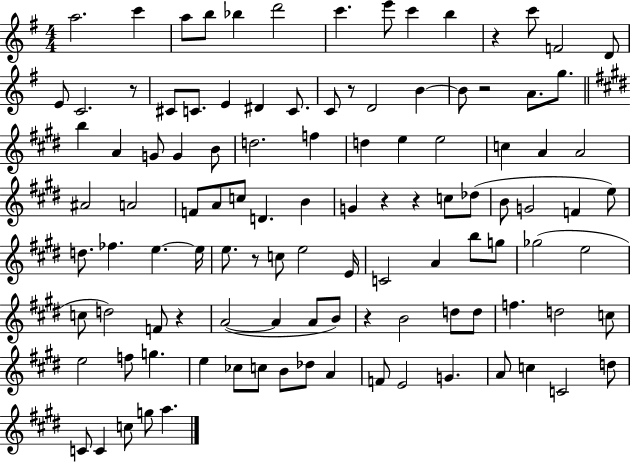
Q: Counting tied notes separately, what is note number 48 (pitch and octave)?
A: C5